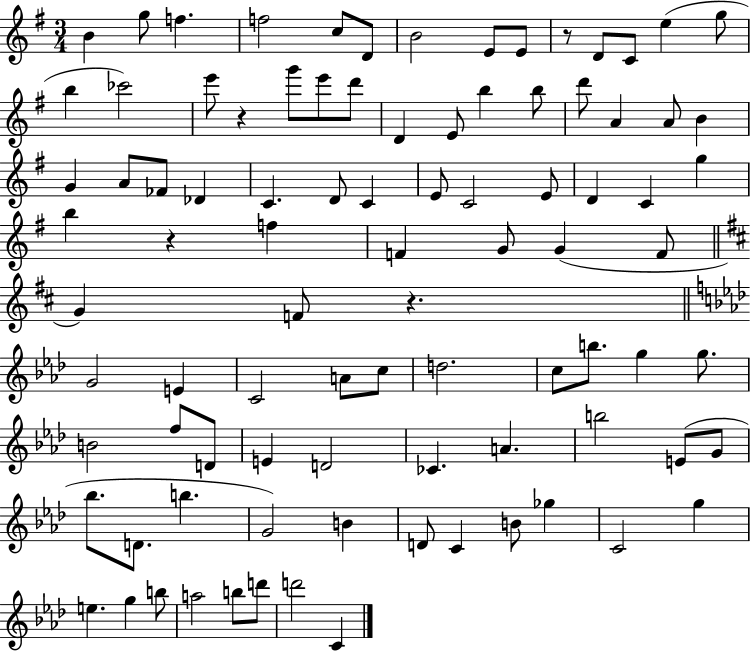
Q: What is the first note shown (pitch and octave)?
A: B4